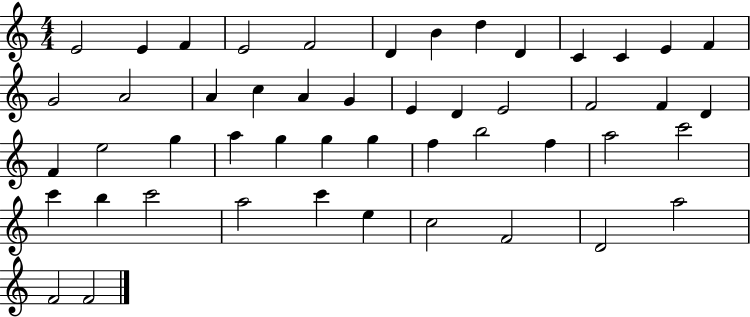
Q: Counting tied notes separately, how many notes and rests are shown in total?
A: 49